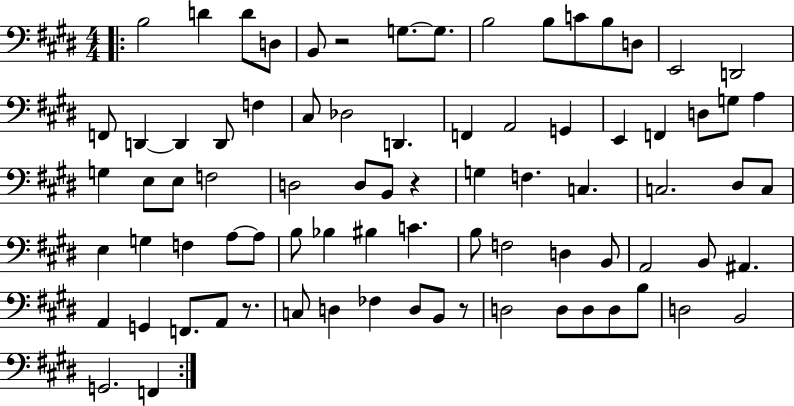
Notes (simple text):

B3/h D4/q D4/e D3/e B2/e R/h G3/e. G3/e. B3/h B3/e C4/e B3/e D3/e E2/h D2/h F2/e D2/q D2/q D2/e F3/q C#3/e Db3/h D2/q. F2/q A2/h G2/q E2/q F2/q D3/e G3/e A3/q G3/q E3/e E3/e F3/h D3/h D3/e B2/e R/q G3/q F3/q. C3/q. C3/h. D#3/e C3/e E3/q G3/q F3/q A3/e A3/e B3/e Bb3/q B#3/q C4/q. B3/e F3/h D3/q B2/e A2/h B2/e A#2/q. A2/q G2/q F2/e. A2/e R/e. C3/e D3/q Fb3/q D3/e B2/e R/e D3/h D3/e D3/e D3/e B3/e D3/h B2/h G2/h. F2/q